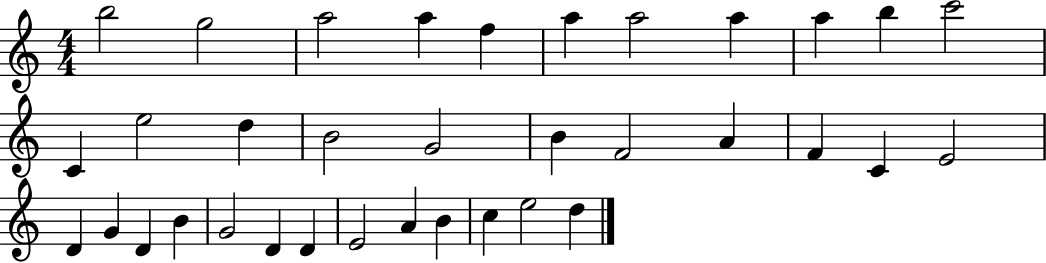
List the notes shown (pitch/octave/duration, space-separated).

B5/h G5/h A5/h A5/q F5/q A5/q A5/h A5/q A5/q B5/q C6/h C4/q E5/h D5/q B4/h G4/h B4/q F4/h A4/q F4/q C4/q E4/h D4/q G4/q D4/q B4/q G4/h D4/q D4/q E4/h A4/q B4/q C5/q E5/h D5/q